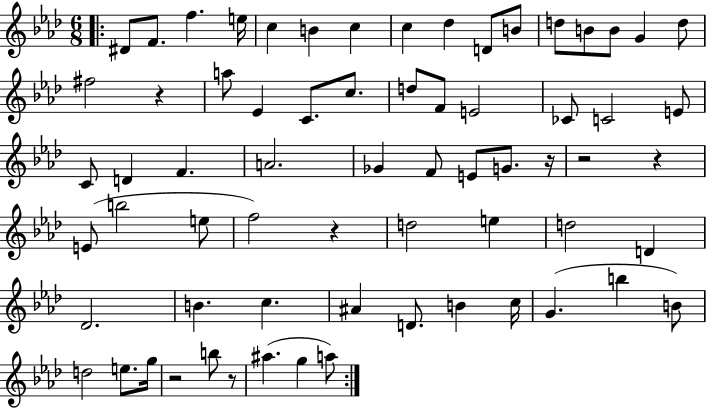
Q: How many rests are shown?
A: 7